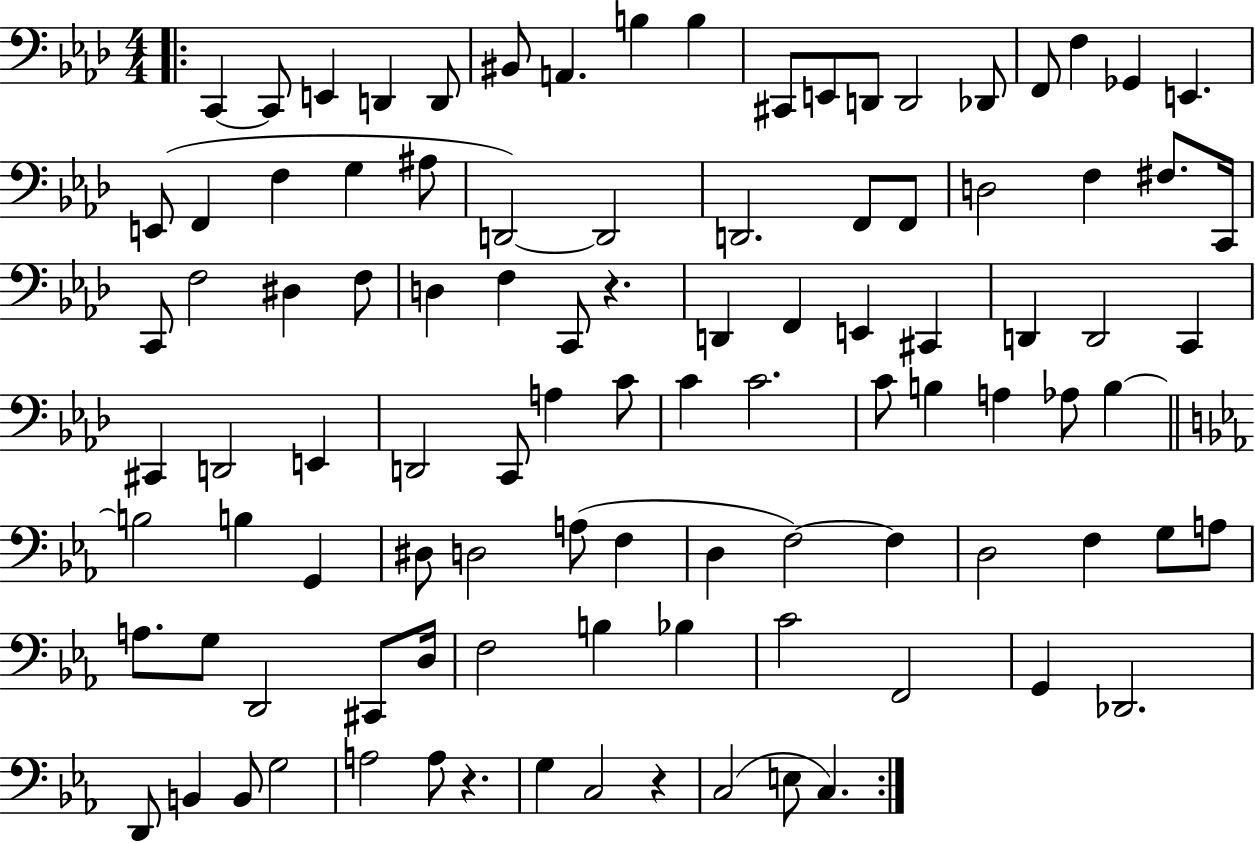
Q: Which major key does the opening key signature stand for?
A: Ab major